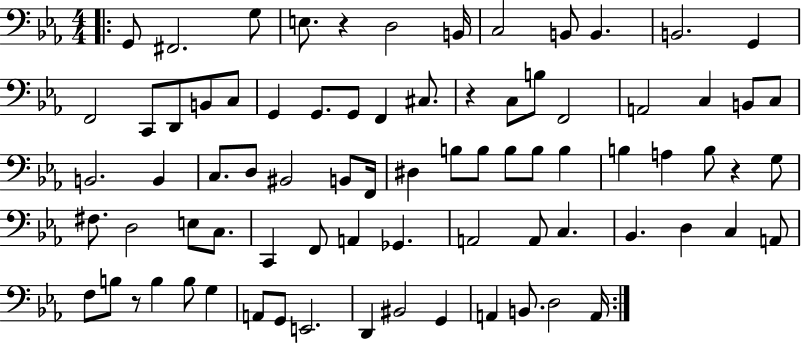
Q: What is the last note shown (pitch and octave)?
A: A2